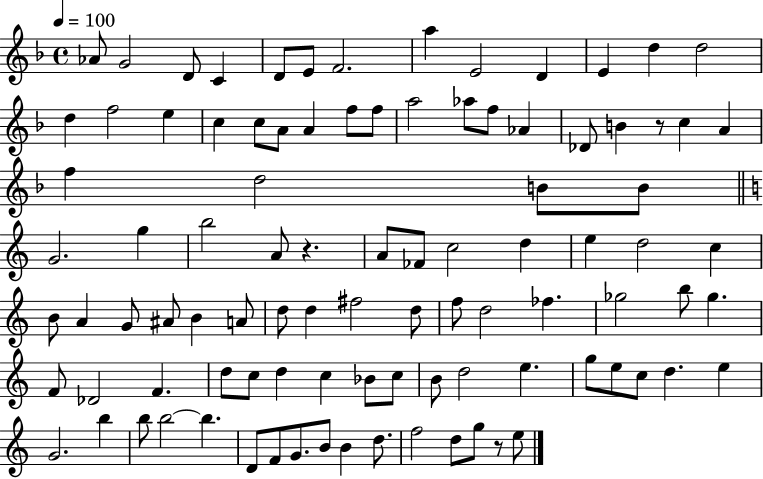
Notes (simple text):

Ab4/e G4/h D4/e C4/q D4/e E4/e F4/h. A5/q E4/h D4/q E4/q D5/q D5/h D5/q F5/h E5/q C5/q C5/e A4/e A4/q F5/e F5/e A5/h Ab5/e F5/e Ab4/q Db4/e B4/q R/e C5/q A4/q F5/q D5/h B4/e B4/e G4/h. G5/q B5/h A4/e R/q. A4/e Fb4/e C5/h D5/q E5/q D5/h C5/q B4/e A4/q G4/e A#4/e B4/q A4/e D5/e D5/q F#5/h D5/e F5/e D5/h Fb5/q. Gb5/h B5/e Gb5/q. F4/e Db4/h F4/q. D5/e C5/e D5/q C5/q Bb4/e C5/e B4/e D5/h E5/q. G5/e E5/e C5/e D5/q. E5/q G4/h. B5/q B5/e B5/h B5/q. D4/e F4/e G4/e. B4/e B4/q D5/e. F5/h D5/e G5/e R/e E5/e